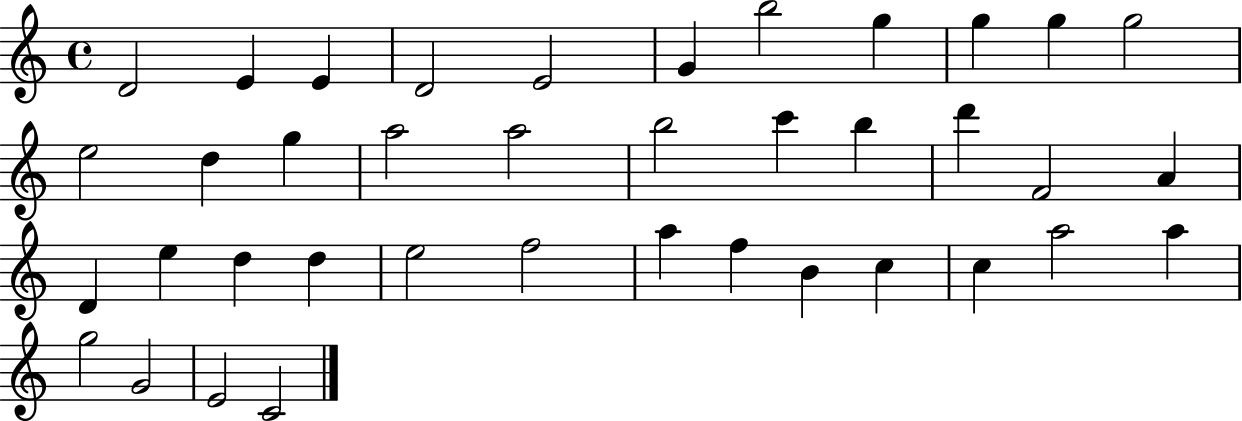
X:1
T:
M:C
L:1/8
K:C
D4 E2 E2 | D4 E4 | G2 b4 g2 | g2 g2 g4 |
e4 d2 g2 | a4 a4 | b4 c'2 b2 | d'2 F4 A2 |
D2 e2 d2 d2 | e4 f4 | a2 f2 B2 c2 | c2 a4 a2 |
g4 G4 | E4 C4 |]